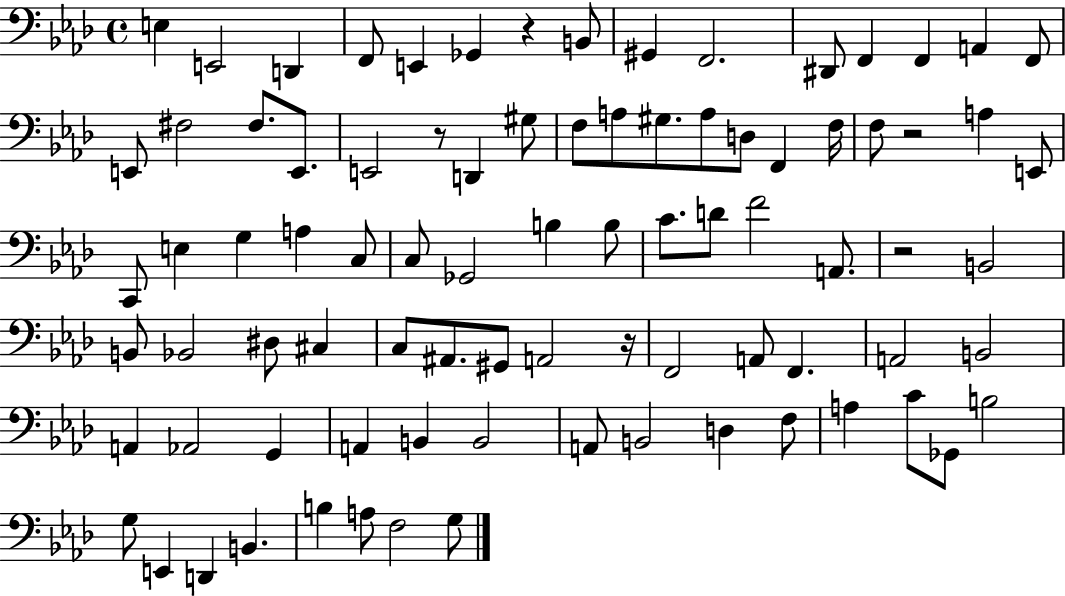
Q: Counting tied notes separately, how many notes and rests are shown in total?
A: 85